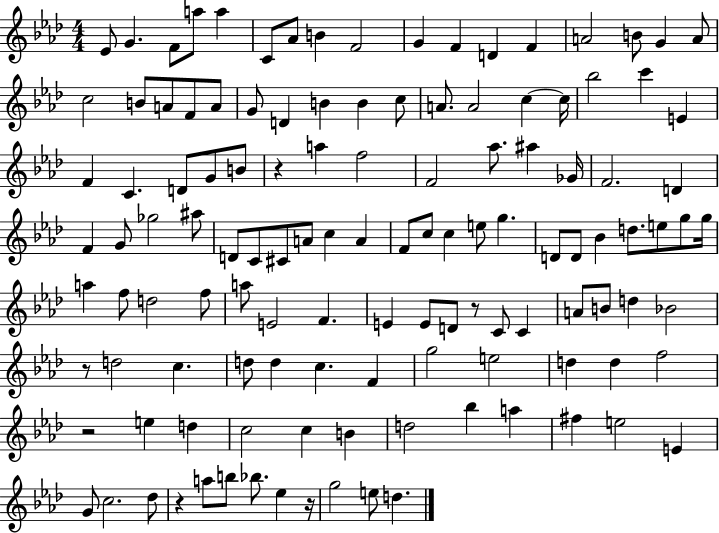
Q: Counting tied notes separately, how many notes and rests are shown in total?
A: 123